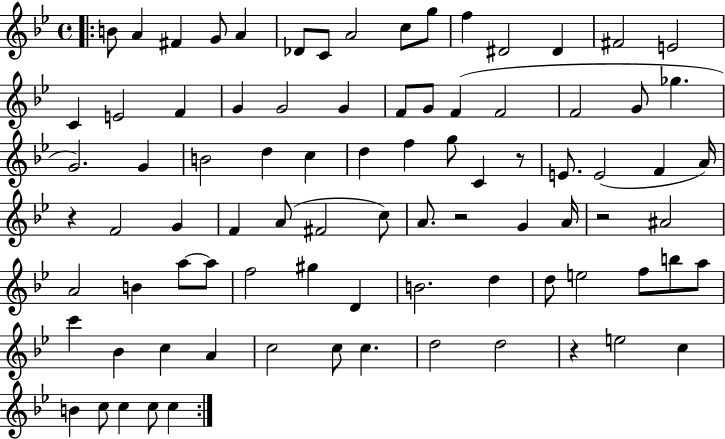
{
  \clef treble
  \time 4/4
  \defaultTimeSignature
  \key bes \major
  \repeat volta 2 { \bar ".|:" b'8 a'4 fis'4 g'8 a'4 | des'8 c'8 a'2 c''8 g''8 | f''4 dis'2 dis'4 | fis'2 e'2 | \break c'4 e'2 f'4 | g'4 g'2 g'4 | f'8 g'8 f'4( f'2 | f'2 g'8 ges''4. | \break g'2.) g'4 | b'2 d''4 c''4 | d''4 f''4 g''8 c'4 r8 | e'8. e'2( f'4 a'16) | \break r4 f'2 g'4 | f'4 a'8( fis'2 c''8) | a'8. r2 g'4 a'16 | r2 ais'2 | \break a'2 b'4 a''8~ a''8 | f''2 gis''4 d'4 | b'2. d''4 | d''8 e''2 f''8 b''8 a''8 | \break c'''4 bes'4 c''4 a'4 | c''2 c''8 c''4. | d''2 d''2 | r4 e''2 c''4 | \break b'4 c''8 c''4 c''8 c''4 | }
}